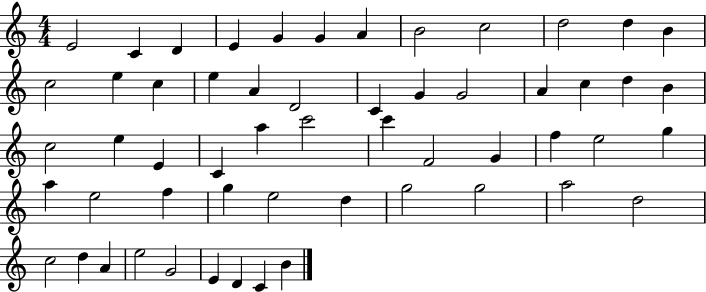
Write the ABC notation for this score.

X:1
T:
M:4/4
L:1/8
K:C
E4 C2 D2 | E2 G2 G2 A2 | B4 c4 | d4 d2 B2 |
c4 e2 c2 | e2 A2 D4 | C2 G2 G4 | A2 c2 d2 B2 |
c4 e2 E2 | C2 a2 c'4 | c'2 F4 G2 | f2 e4 g2 |
a2 e4 f2 | g2 e4 d2 | g4 g4 | a4 d4 |
c4 d2 A2 | e4 G4 | E2 D2 C2 B2 |]